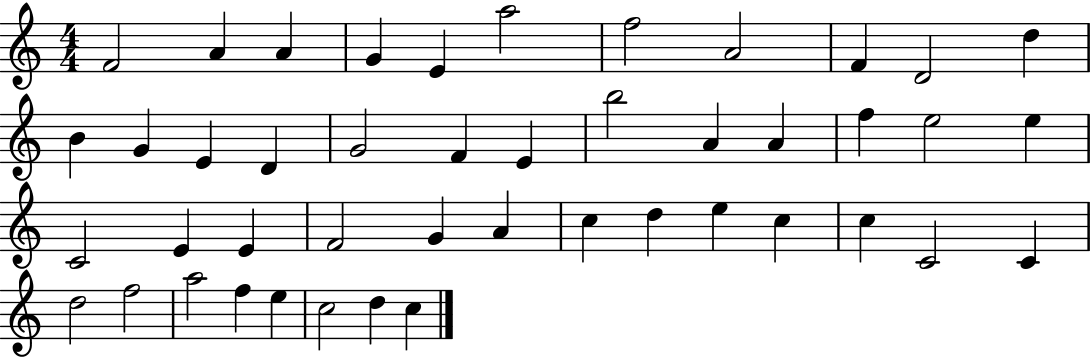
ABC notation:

X:1
T:
M:4/4
L:1/8
K:C
F4 A2 A2 | G2 E2 a4 | f4 A4 | F2 D4 d2 |
B2 G2 E2 D2 | G4 F2 E2 | b4 A2 A2 | f2 e4 e2 |
C4 E2 E2 | F4 G2 A2 | c2 d2 e2 c2 | c2 C4 C2 |
d4 f4 | a4 f2 e2 | c4 d2 c2 |]